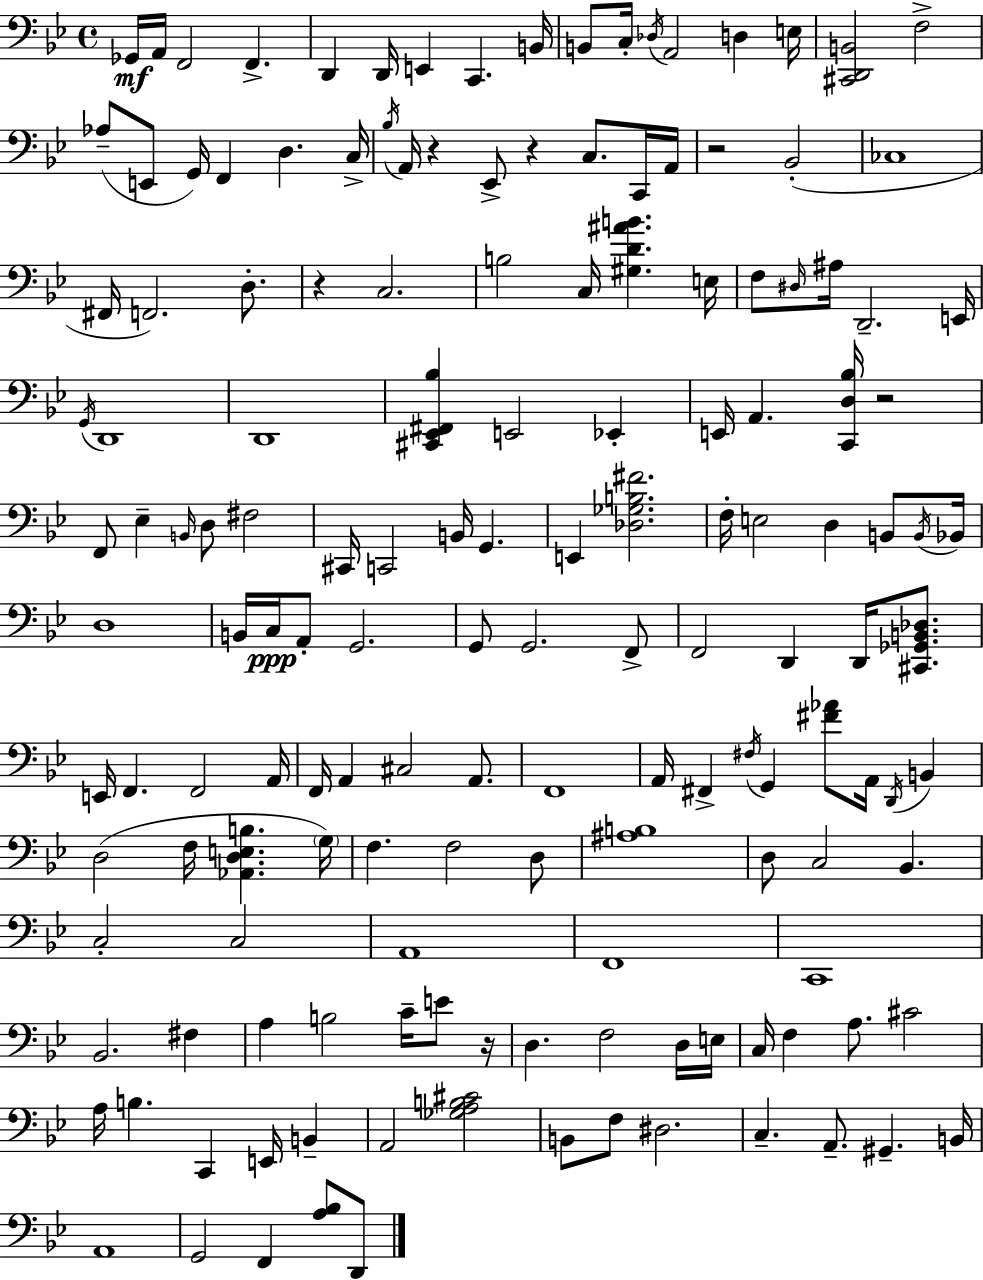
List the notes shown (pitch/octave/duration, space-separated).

Gb2/s A2/s F2/h F2/q. D2/q D2/s E2/q C2/q. B2/s B2/e C3/s {Db3/s} A2/h D3/q E3/s [C#2,D2,B2]/h F3/h Ab3/e E2/e G2/s F2/q D3/q. C3/s {Bb3/s} A2/s R/q Eb2/e R/q C3/e. C2/s A2/s R/h Bb2/h Cb3/w F#2/s F2/h. D3/e. R/q C3/h. B3/h C3/s [G#3,D4,A#4,B4]/q. E3/s F3/e {D#3/s} A#3/s D2/h. E2/s {G2/s} D2/w D2/w [C#2,Eb2,F#2,Bb3]/q E2/h Eb2/q E2/s A2/q. [C2,D3,Bb3]/s R/h F2/e Eb3/q {B2/s} D3/e F#3/h C#2/s C2/h B2/s G2/q. E2/q [Db3,Gb3,B3,F#4]/h. F3/s E3/h D3/q B2/e {B2/s} Bb2/s D3/w B2/s C3/s A2/e G2/h. G2/e G2/h. F2/e F2/h D2/q D2/s [C#2,Gb2,B2,Db3]/e. E2/s F2/q. F2/h A2/s F2/s A2/q C#3/h A2/e. F2/w A2/s F#2/q {F#3/s} G2/q [F#4,Ab4]/e A2/s {D2/s} B2/q D3/h F3/s [Ab2,D3,E3,B3]/q. G3/s F3/q. F3/h D3/e [A#3,B3]/w D3/e C3/h Bb2/q. C3/h C3/h A2/w F2/w C2/w Bb2/h. F#3/q A3/q B3/h C4/s E4/e R/s D3/q. F3/h D3/s E3/s C3/s F3/q A3/e. C#4/h A3/s B3/q. C2/q E2/s B2/q A2/h [Gb3,A3,B3,C#4]/h B2/e F3/e D#3/h. C3/q. A2/e. G#2/q. B2/s A2/w G2/h F2/q [A3,Bb3]/e D2/e